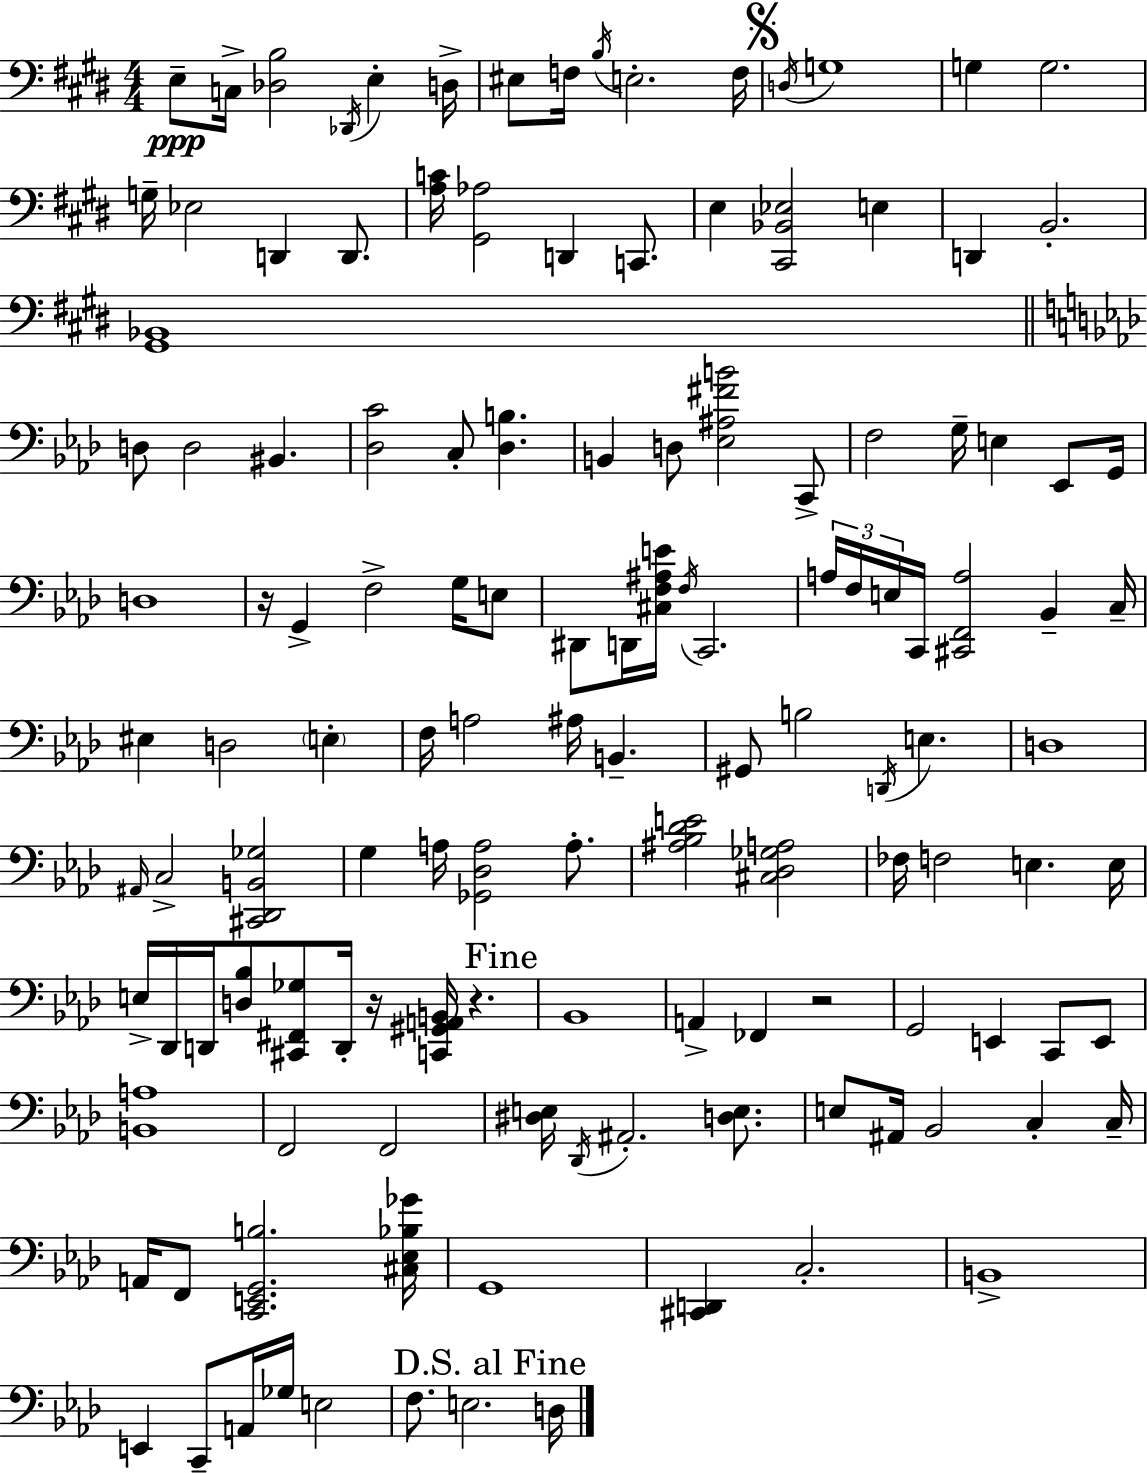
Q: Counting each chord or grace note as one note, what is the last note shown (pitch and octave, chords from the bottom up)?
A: D3